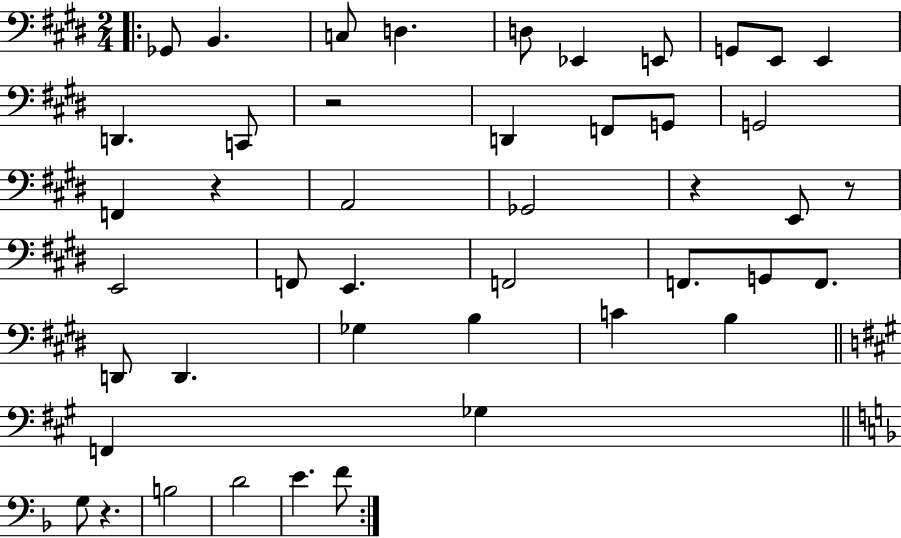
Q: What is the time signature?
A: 2/4